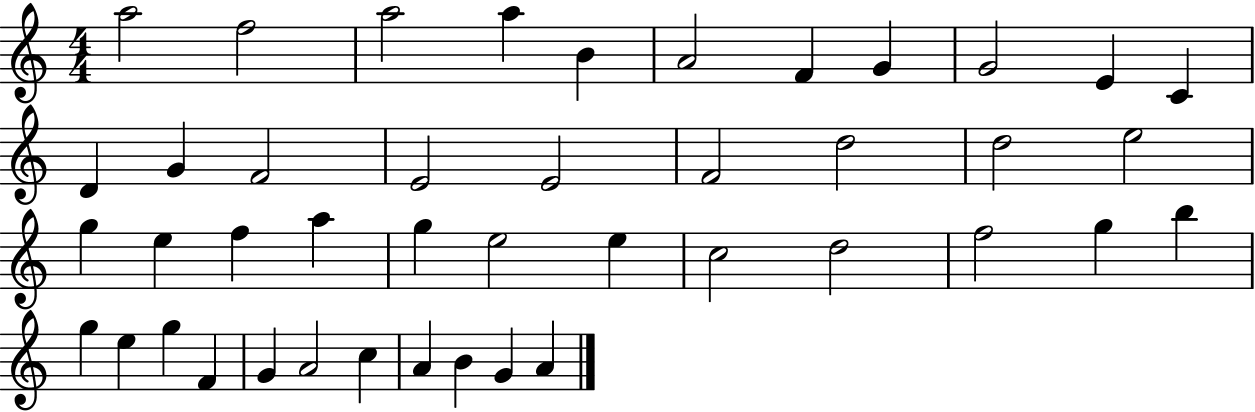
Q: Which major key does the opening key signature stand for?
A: C major